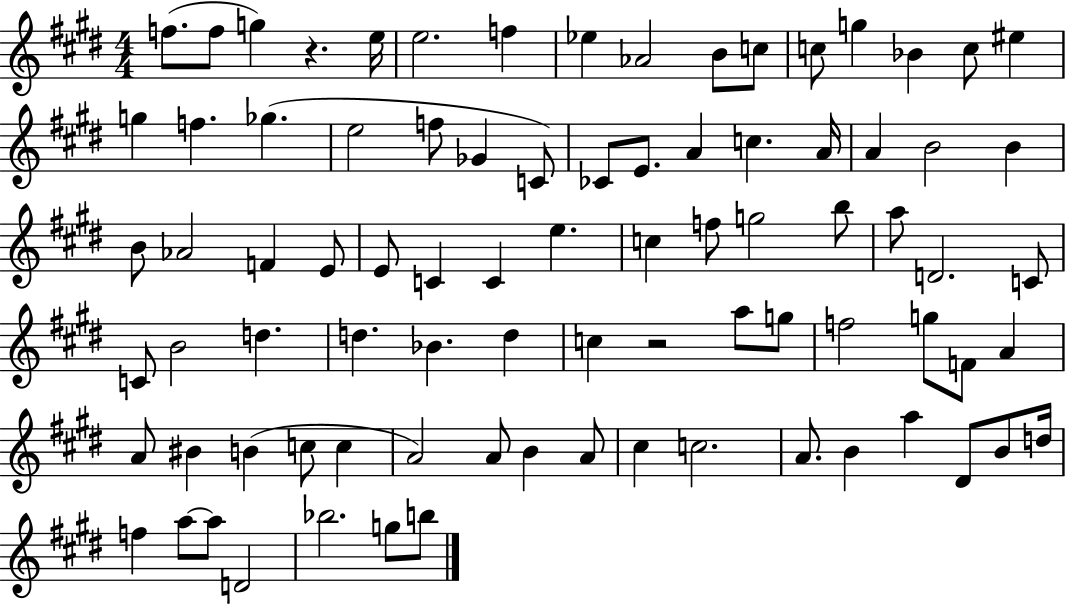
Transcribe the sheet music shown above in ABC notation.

X:1
T:
M:4/4
L:1/8
K:E
(=f3/2 =f =g2) z3 e/2 | e6 =f2 | _e2 _A4 B =c | =c =g2 _B2 =c ^e2 |
=g2 =f3 (_g3 | e4 =f _G2 =C) | _C E3/2 A2 =c3 A/2 | A2 B4 B2 |
B _A4 =F2 E | E =C2 =C2 e3 | =c2 =f =g4 b | a =D6 =C |
=C B4 =d3 | =d3 _B3 =d2 | =c2 z4 a =g | =f4 =g =F A2 |
A ^B2 (=B2 =c =c2 | A4) A B2 A | c2 =c6 | A3/2 B2 a2 D B =d/2 |
=f2 a- a =D4 | _b6 =g =b |]